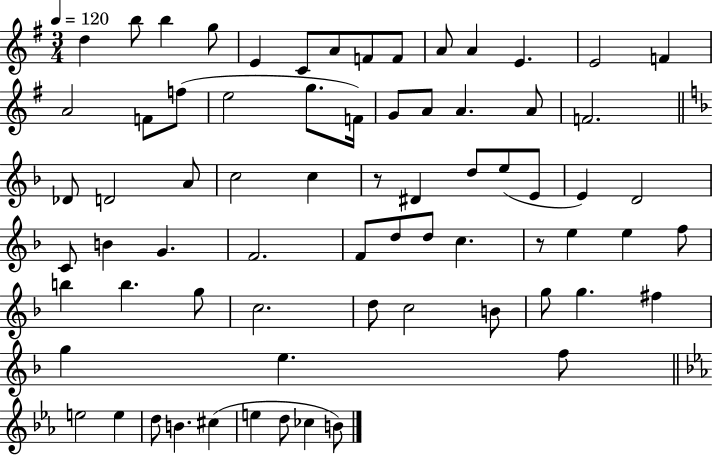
X:1
T:
M:3/4
L:1/8
Q:1/4=120
K:G
d2 b b2 g | E2 C A =F =F | A A2 E3 | E4 =F2 |
A4 =F (=f | e4 g3/2 =F/2) | G A A3 A | =F6 ||
K:F
_D =D4 A | c4 c2 | z ^D2 =d (e E | E2) D4 |
C =B2 G3 | F6 | F d d c3 | z e2 e2 f |
=b2 =b3 g | c6 | d c4 =B | g g3 ^f2 |
g2 e3 f ||
K:Eb
=e4 =e2 | d =B3 (^c2 | =e2 d _c2 =B) |]